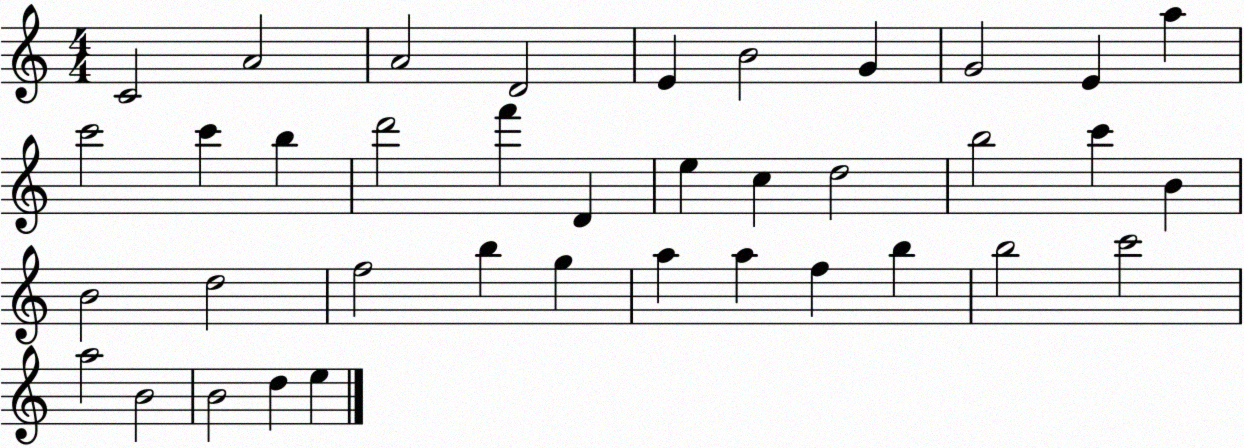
X:1
T:
M:4/4
L:1/8
K:C
C4 A4 | A4 D4 | E2 B4 G2 | G4 E2 a2 |
c'4 c'2 b2 | d'4 f'2 D2 | e2 c2 d4 | b4 c'2 B2 |
B4 d4 | f4 b2 g2 | a2 a2 f2 b2 | b4 c'4 |
a4 B4 | B4 d2 e2 |]